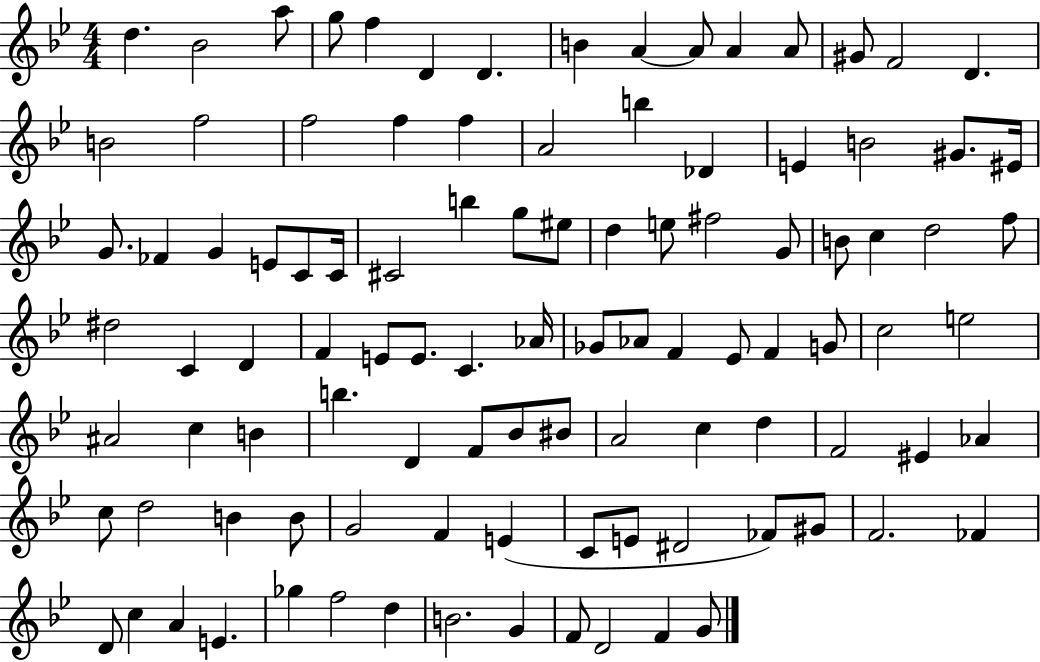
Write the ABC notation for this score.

X:1
T:
M:4/4
L:1/8
K:Bb
d3 B4 a | g f2 D2 D3 | =B2 A2- A A2 A | ^G F4 D3 |
=B4 f4 | f4 f2 f2 | A4 =b2 _D2 | =E2 =B4 ^G3/2 ^E/2 |
G3/2 _F2 G2 =E C C/2 | ^C4 =b2 g ^e | d2 =e ^f4 G | =B c2 d4 f |
^d4 C2 =D2 | F2 =E =E3/2 C3 _A/2 | _G _A F2 E F2 =G | c4 =e4 |
^A4 c2 =B2 | =b3 D2 F _B ^B | A4 c2 d2 | F4 ^E2 _A2 |
c d4 =B2 =B | G4 F2 (=E2 | C =E ^D4 _F) ^G | F6 _F2 |
D c2 A2 =E3 | _g2 f4 d2 | =B6 G2 | F D4 F2 G |]